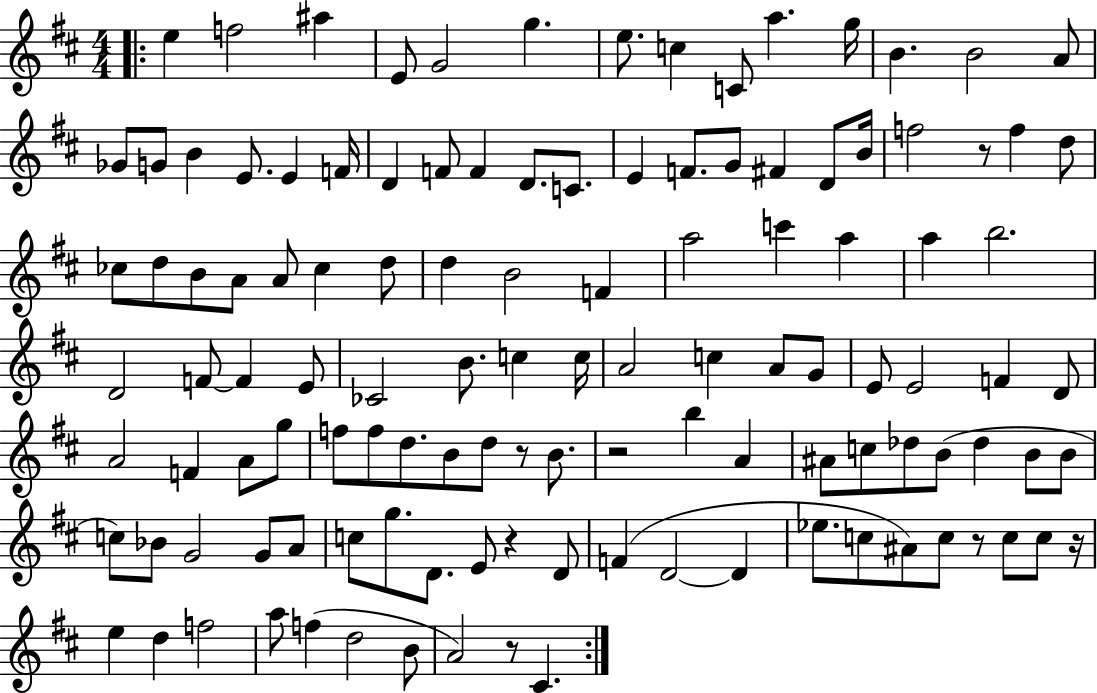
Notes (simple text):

E5/q F5/h A#5/q E4/e G4/h G5/q. E5/e. C5/q C4/e A5/q. G5/s B4/q. B4/h A4/e Gb4/e G4/e B4/q E4/e. E4/q F4/s D4/q F4/e F4/q D4/e. C4/e. E4/q F4/e. G4/e F#4/q D4/e B4/s F5/h R/e F5/q D5/e Cb5/e D5/e B4/e A4/e A4/e Cb5/q D5/e D5/q B4/h F4/q A5/h C6/q A5/q A5/q B5/h. D4/h F4/e F4/q E4/e Cb4/h B4/e. C5/q C5/s A4/h C5/q A4/e G4/e E4/e E4/h F4/q D4/e A4/h F4/q A4/e G5/e F5/e F5/e D5/e. B4/e D5/e R/e B4/e. R/h B5/q A4/q A#4/e C5/e Db5/e B4/e Db5/q B4/e B4/e C5/e Bb4/e G4/h G4/e A4/e C5/e G5/e. D4/e. E4/e R/q D4/e F4/q D4/h D4/q Eb5/e. C5/e A#4/e C5/e R/e C5/e C5/e R/s E5/q D5/q F5/h A5/e F5/q D5/h B4/e A4/h R/e C#4/q.